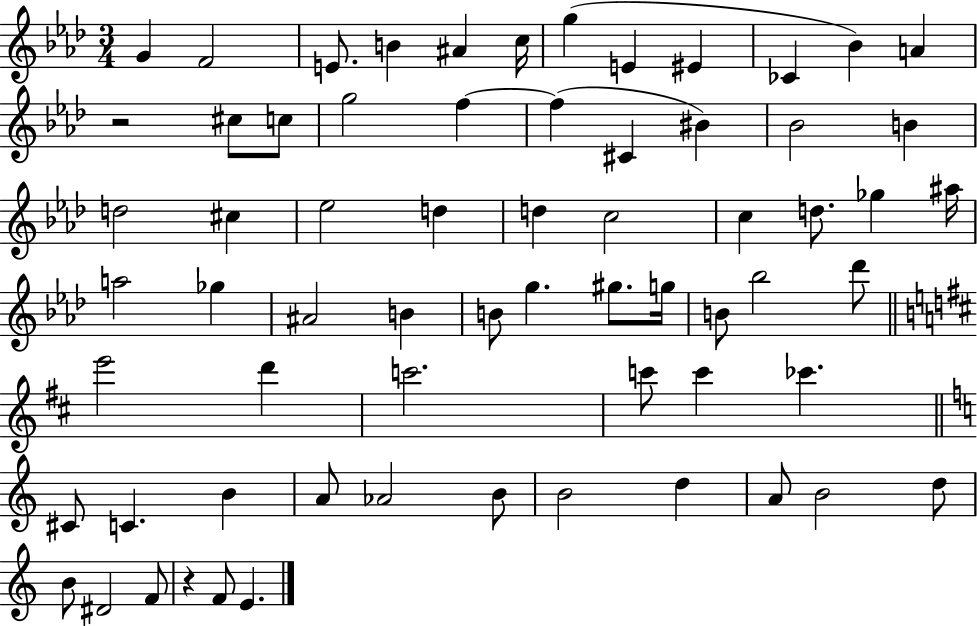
X:1
T:
M:3/4
L:1/8
K:Ab
G2 F4 | =E3/2 =B2 ^A2 c/2 | (g2 =E2 ^E2 | _C2 B2) =A2 |
z4 ^c =c | g4 f2- | (f2 ^C2 ^B2) | B4 =B2 |
=d4 ^c2 | e4 =d2 | =d2 c4 | c2 =d3/2 _g2 ^a/2 |
=a4 _g2 | ^A4 =B2 | =B g3 ^g3/2 =g/2 | =B _b4 d' ||
K:Bm
e'4 d'2 | =c'6 | =c' =c'2 _c'3 ||
K:C
^C =C3 B2 | A _A4 B | B4 d2 | A B4 d |
B ^D4 F | z2 F E3 |]